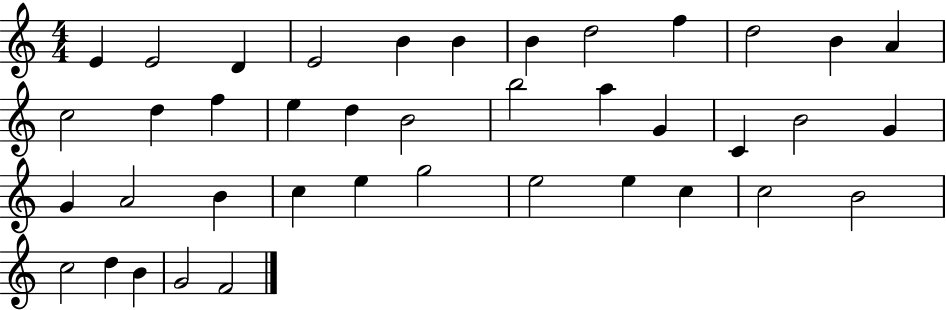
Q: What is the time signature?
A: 4/4